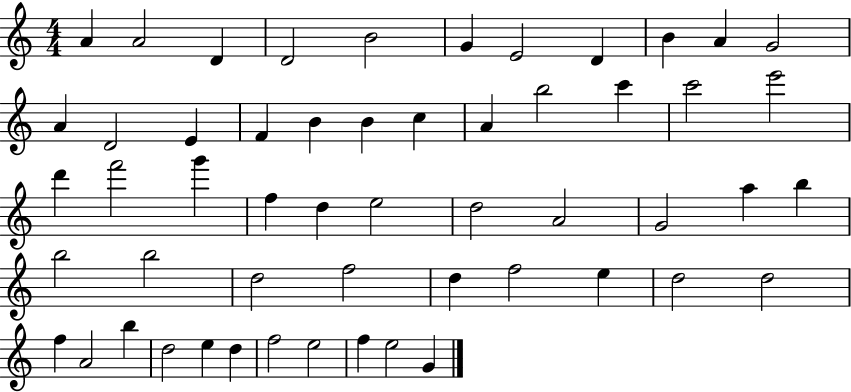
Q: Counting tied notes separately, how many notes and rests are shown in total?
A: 54